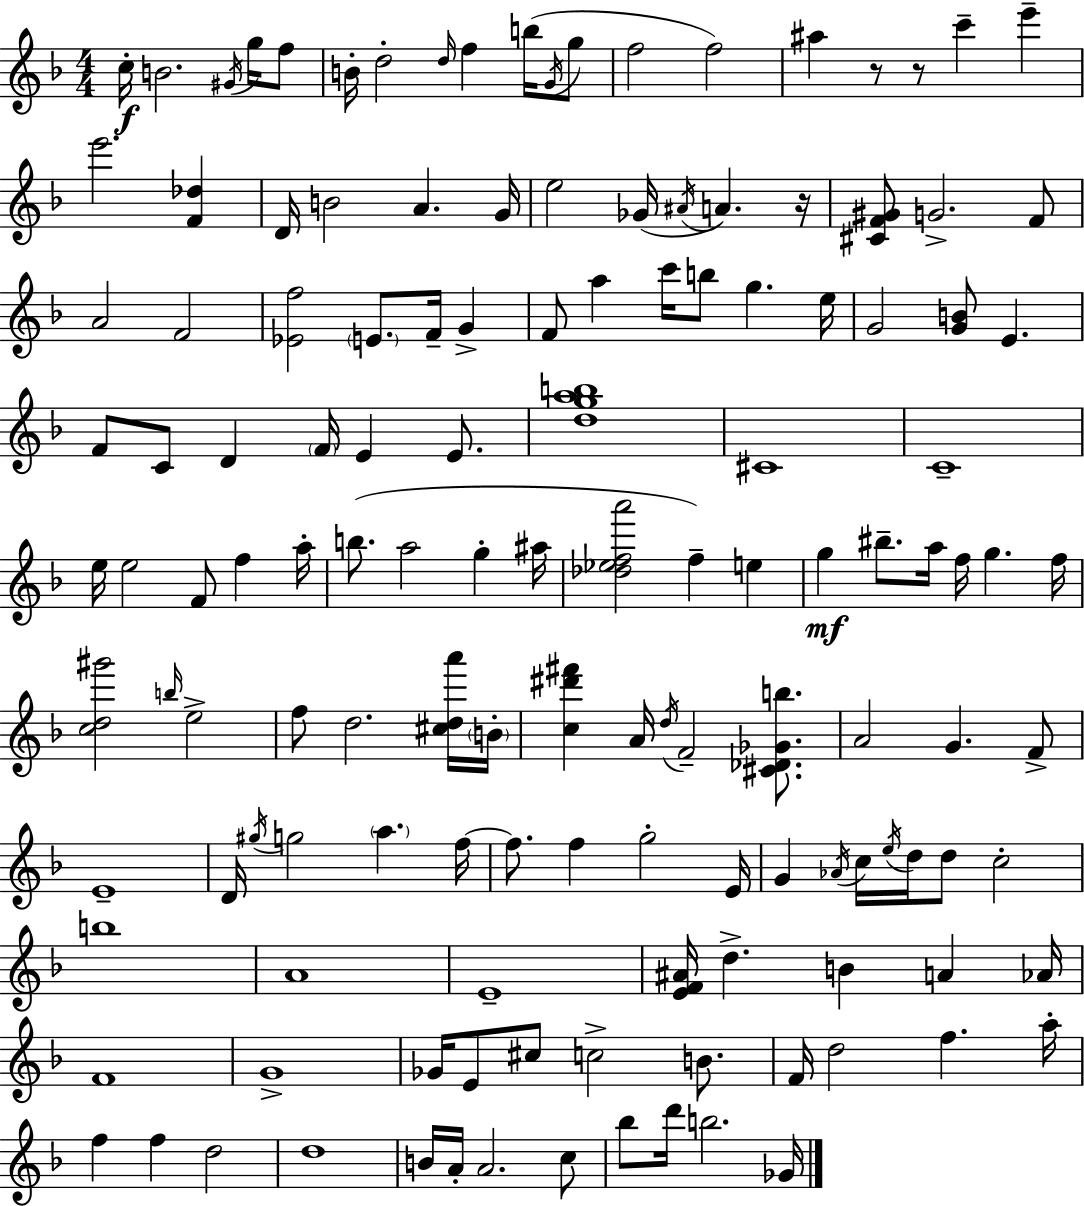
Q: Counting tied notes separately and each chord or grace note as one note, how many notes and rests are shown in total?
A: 138